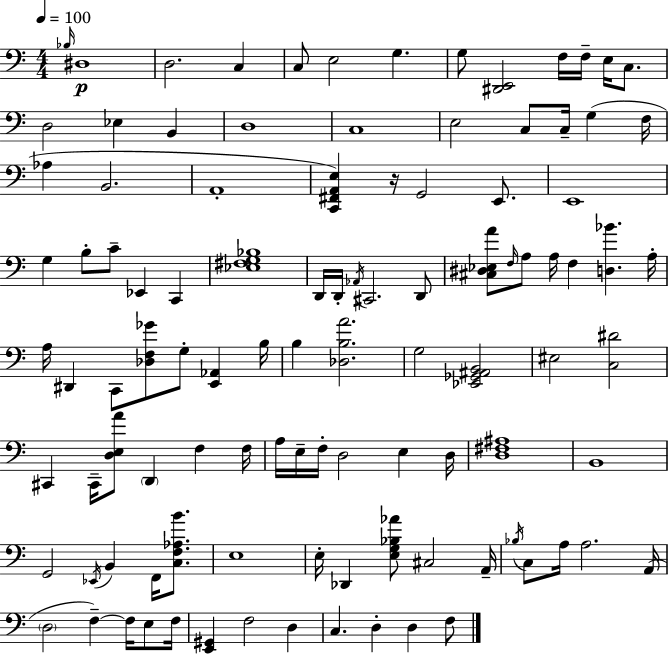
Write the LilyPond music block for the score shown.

{
  \clef bass
  \numericTimeSignature
  \time 4/4
  \key c \major
  \tempo 4 = 100
  \grace { bes16 }\p dis1 | d2. c4 | c8 e2 g4. | g8 <dis, e,>2 f16 f16-- e16 c8. | \break d2 ees4 b,4 | d1 | c1 | e2 c8 c16-- g4( f16 | \break aes4 b,2. | a,1-. | <c, fis, a, e>4) r16 g,2 e,8. | e,1 | \break g4 b8-. c'8-- ees,4 c,4 | <ees fis g bes>1 | d,16 d,16-. \acciaccatura { aes,16 } cis,2. d,8 | <cis dis ees a'>8 \grace { f16 } a8 a16 f4 <d bes'>4. a16-. | \break a16 dis,4 c,8 <des f ges'>8 g8-. <e, aes,>4 b16 | b4 <des b a'>2. | g2 <ees, ges, ais, b,>2 | eis2 <c dis'>2 | \break cis,4 cis,16-- <d e a'>8 \parenthesize d,4 f4 f16 | a16 e16-- f16-. d2 e4 d16 | <d fis ais>1 | b,1 | \break g,2 \acciaccatura { ees,16 } b,4 f,16 <c f aes b'>8. | e1 | e16-. des,4 <e g bes aes'>8 cis2 a,16-- | \acciaccatura { bes16 } c8 a16 a2. a,16( | \break \parenthesize d2 f4--~) f16 e8 f16 | <e, gis,>4 f2 d4 | c4. d4-. d4 f8 | \bar "|."
}